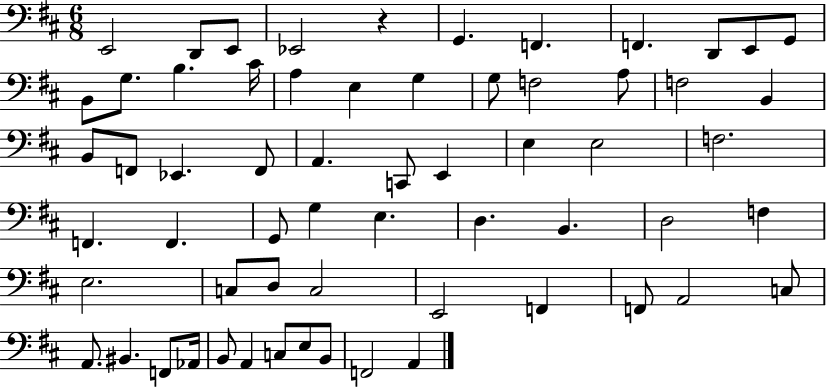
X:1
T:
M:6/8
L:1/8
K:D clef=bass
E,,4 D,, E,, | _E,,4 z2 | G,,3 =F,,3 | =F,,3 D,, E,, G,, |
B,, G,3/2 B,3 C/2 | A,2 E,2 G,2 | G, =F,4 A, | =F,4 B,,2 |
B,, =F,, _E,,3 =F,, | A,,3 =C,, E,,2 | E,2 E,4 | =F,6 |
=F,,3 =F,,3 | G,, G,2 E,3 | D,3 B,,3 | D,4 =F,2 |
E,6 | =C, D, =C,4 | E,,4 =F,,2 | =F,, A,,4 =C, |
A,,3/2 ^B,,3 =F,, _A,,/2 | B,, A,,2 =C, E, B,, | =F,,4 A,,2 |]